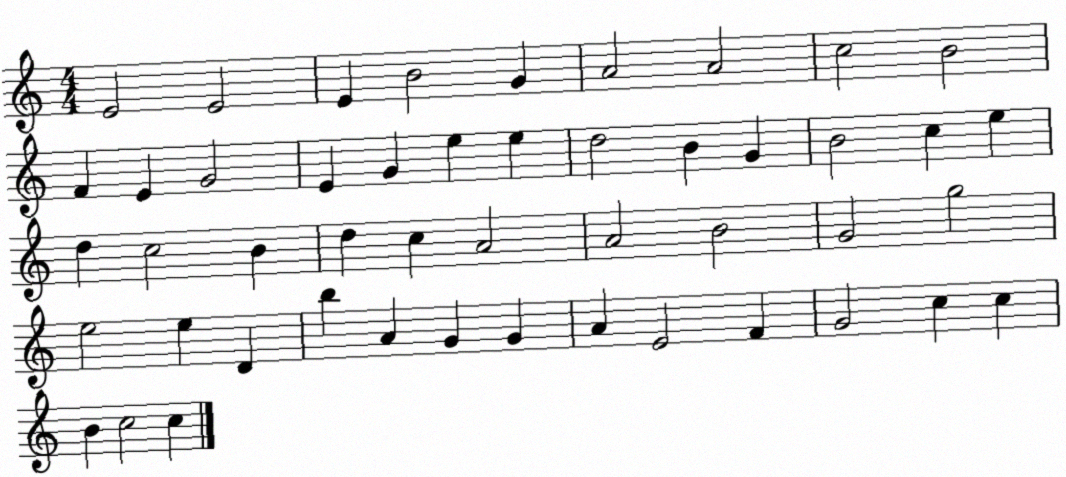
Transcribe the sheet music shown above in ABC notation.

X:1
T:
M:4/4
L:1/8
K:C
E4 E4 | E2 B4 G2 | A4 A4 | c4 B4 |
F2 E2 G4 | E2 G2 e2 e2 | d4 B2 G2 | B4 c2 e2 |
d2 c4 B2 | d2 c2 A4 | A4 B4 | G4 g4 |
e4 e2 D2 | b2 A2 G2 G2 | A2 E4 F2 | G4 c2 c2 |
B2 c4 c2 |]